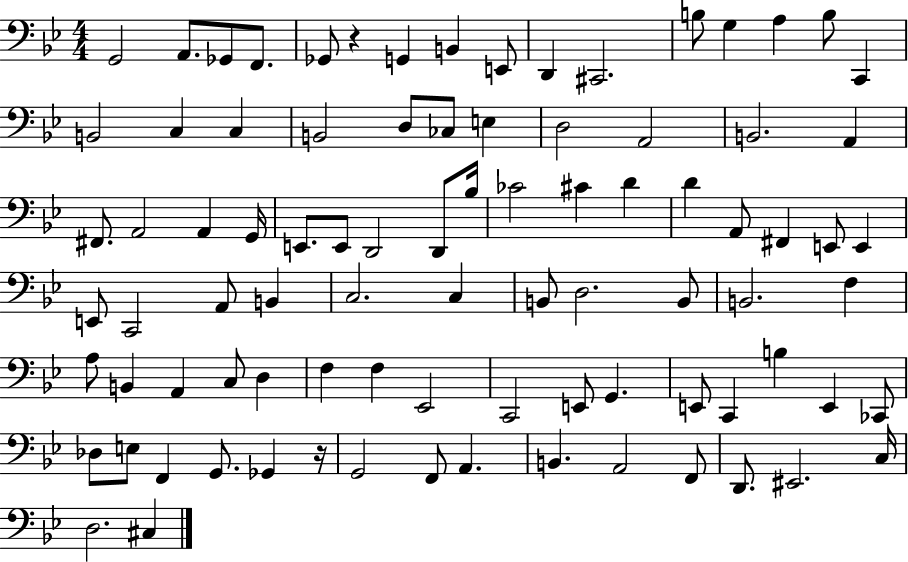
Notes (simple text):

G2/h A2/e. Gb2/e F2/e. Gb2/e R/q G2/q B2/q E2/e D2/q C#2/h. B3/e G3/q A3/q B3/e C2/q B2/h C3/q C3/q B2/h D3/e Cb3/e E3/q D3/h A2/h B2/h. A2/q F#2/e. A2/h A2/q G2/s E2/e. E2/e D2/h D2/e Bb3/s Cb4/h C#4/q D4/q D4/q A2/e F#2/q E2/e E2/q E2/e C2/h A2/e B2/q C3/h. C3/q B2/e D3/h. B2/e B2/h. F3/q A3/e B2/q A2/q C3/e D3/q F3/q F3/q Eb2/h C2/h E2/e G2/q. E2/e C2/q B3/q E2/q Cb2/e Db3/e E3/e F2/q G2/e. Gb2/q R/s G2/h F2/e A2/q. B2/q. A2/h F2/e D2/e. E#2/h. C3/s D3/h. C#3/q